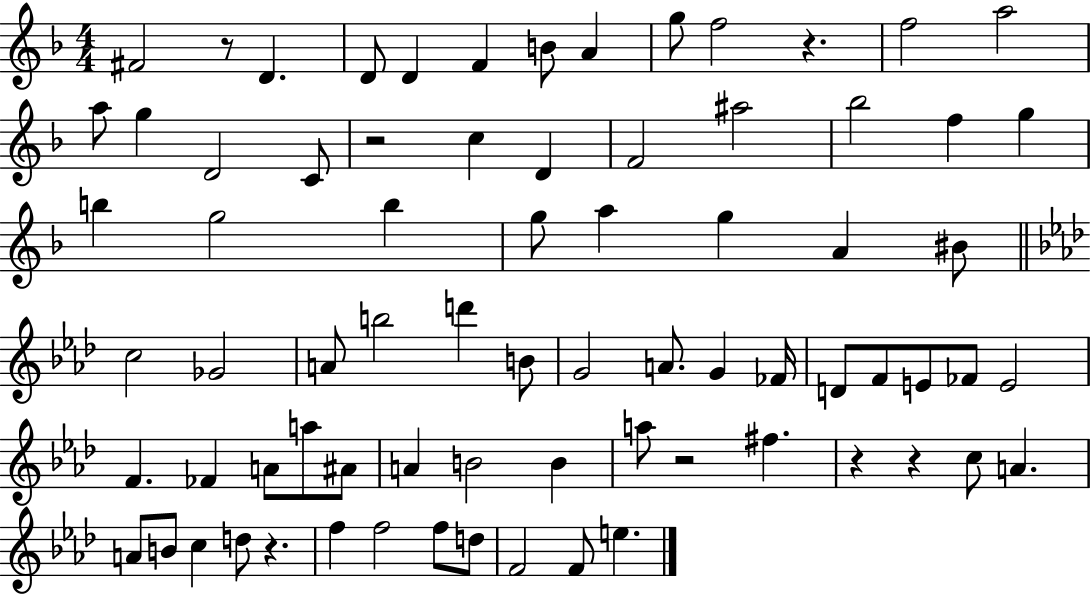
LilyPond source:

{
  \clef treble
  \numericTimeSignature
  \time 4/4
  \key f \major
  fis'2 r8 d'4. | d'8 d'4 f'4 b'8 a'4 | g''8 f''2 r4. | f''2 a''2 | \break a''8 g''4 d'2 c'8 | r2 c''4 d'4 | f'2 ais''2 | bes''2 f''4 g''4 | \break b''4 g''2 b''4 | g''8 a''4 g''4 a'4 bis'8 | \bar "||" \break \key aes \major c''2 ges'2 | a'8 b''2 d'''4 b'8 | g'2 a'8. g'4 fes'16 | d'8 f'8 e'8 fes'8 e'2 | \break f'4. fes'4 a'8 a''8 ais'8 | a'4 b'2 b'4 | a''8 r2 fis''4. | r4 r4 c''8 a'4. | \break a'8 b'8 c''4 d''8 r4. | f''4 f''2 f''8 d''8 | f'2 f'8 e''4. | \bar "|."
}